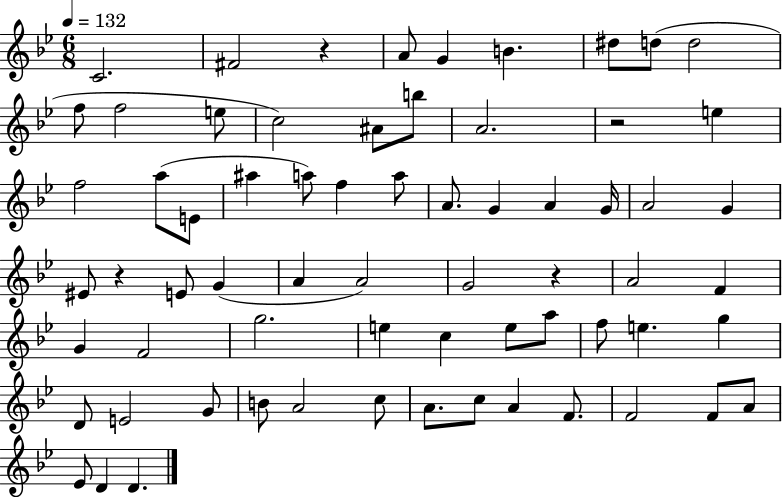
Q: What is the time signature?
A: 6/8